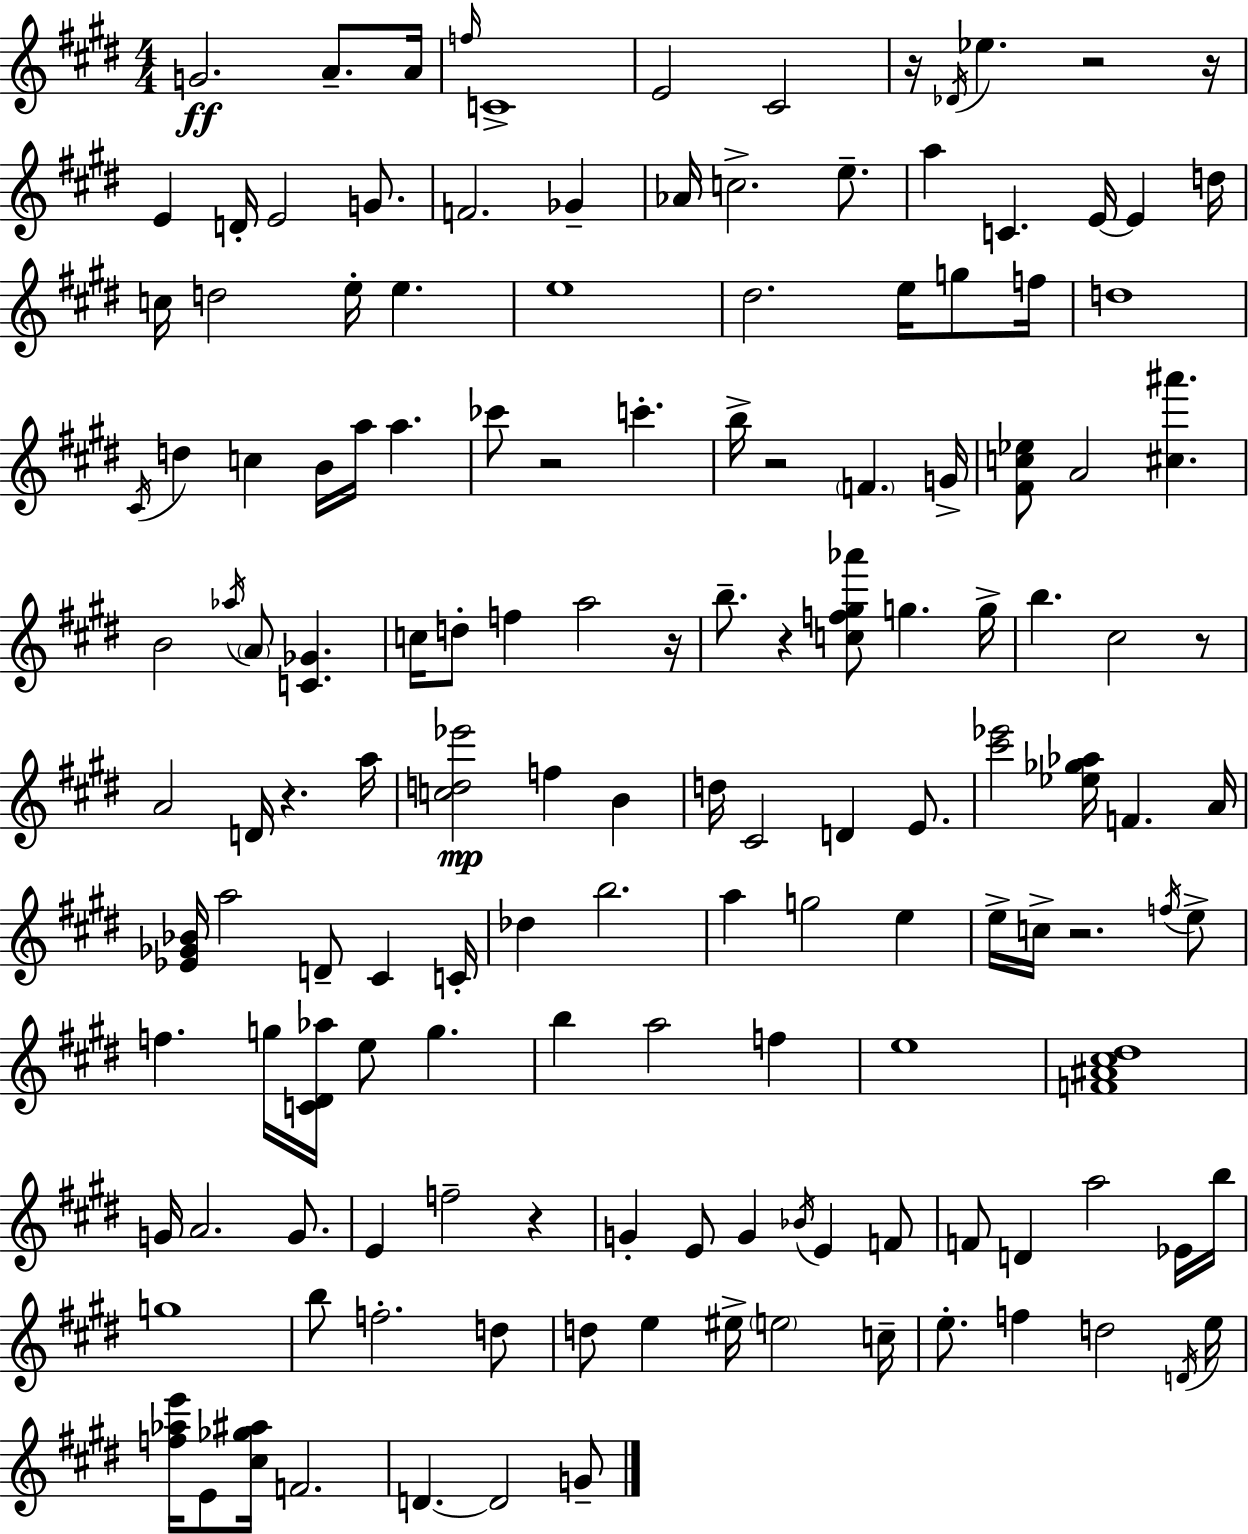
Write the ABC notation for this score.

X:1
T:
M:4/4
L:1/8
K:E
!ff!=G6 !tenuto!A3/2 A/2 | {=f/2} !accent!=C8 | E4 C4 | z/2 {/_D/2} _e3 z4 z/2 |
E2 .=D/2 E4 =G3/2 | =F6 !tenuto!_G2 | _A/2 !accent!=c6 !tenuto!e3/2 | a2 =C3 E/2- E2 =d/2 |
=c/2 =d4 .e/2 e3 | e8 | d6 e/2 =g =f/2 | =d8 |
{/C/2} =d2 =c2 B/2 a/2 a3 | _c' z4 .=c'3 | !accent!b/2 z4 =F3 !accent!=G/2 | [F=c_e] A4 [^c^a']3 |
B4 {/_a/2} =A [=C_G]3 | =c/2 .=d =f2 a4 z/2 | !tenuto!b3/2 z2 [=c=fg_a'] =g3 !accent!=g/2 | b3 c4 z |
A4 =D/2 z3 a/2 | !mp![=c=d_e']4 =f2 B2 | =d/2 C4 =D2 E3/2 | [c'_e']4 [_e_g_a]/2 =F3 =A/2 |
[_E_G_B]/2 a4 !tenuto!=D C2 .=C/2 | _d2 b6 | a2 =g4 e2 | !accent!e/2 !accent!=c/2 z6 {/=f/2} !accent!e |
=f3 =g/2 [=CD_a]/2 e =g3 | b2 a4 =f2 | e8 | [=F^Acd]8 |
=G/2 A6 =G3/2 | E2 !tenuto!=f4 z2 | .=G2 E =G2 {/_B/2} E2 =F | =F =D2 a4 _E/2 b/2 |
=g8 | b .=f6 =d | =d e2 !accent!^e/2 =e4 !tenuto!=c/2 | .e3/2 =f2 =d4 {/=D/2} e/2 |
[=f_ae']/2 E [c_g^a]/2 =F6 | =D3- =D4 !tenuto!=G |]